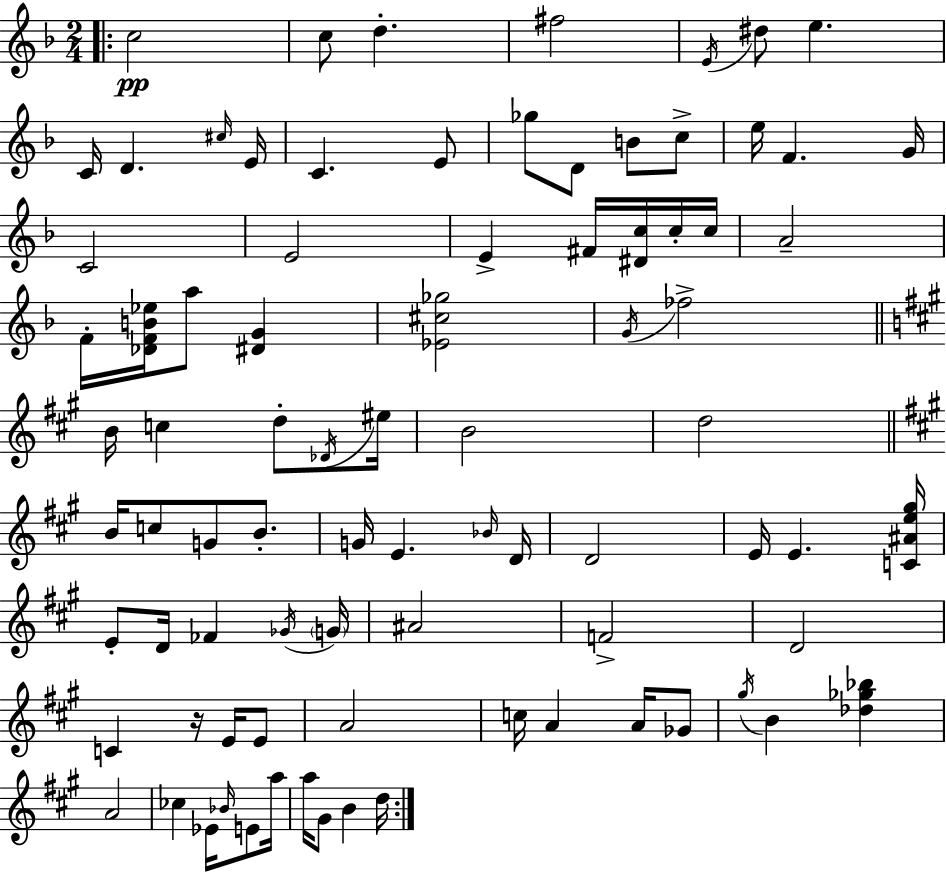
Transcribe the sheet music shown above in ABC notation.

X:1
T:
M:2/4
L:1/8
K:Dm
|: !pp!c4 | c .d3 | ^f4 | {/E/2} ^d e3 |
C/2 D3 {^c/2} E/2 | C3 E | _g D =B !accent!c | e/2 F3 G/2 |
C4 | E4 | !accent!E2 ^F/2 [^Dc]/2 .c/2 c/2 | !tenuto!A4 |
.F/2 [_DF=B_e]/2 a [^DG]2 | [_E^c_g]4 | {/G/2} !accent!_f4 ||
K:A
B/2 =c2 .d {/_D/2} ^e/2 | B4 | d4 ||
K:A
B/2 =c =G .B3/2 | =G/2 E3 {_B/2} D/2 | D4 | E/2 E3 [=C^Aeg]/2 |
.E D/2 _F2 {/_G/2} =G/2 | ^A4 | !accent!=F4 | D4 |
=C2 z/2 E/2 E | A4 | =c/2 A2 A/2 _G | {/g/2} B2 [_d_g_b]2 |
A4 | _c2 _E/2 {_B/2} =E a/2 | a/2 G B2 d/2 :|